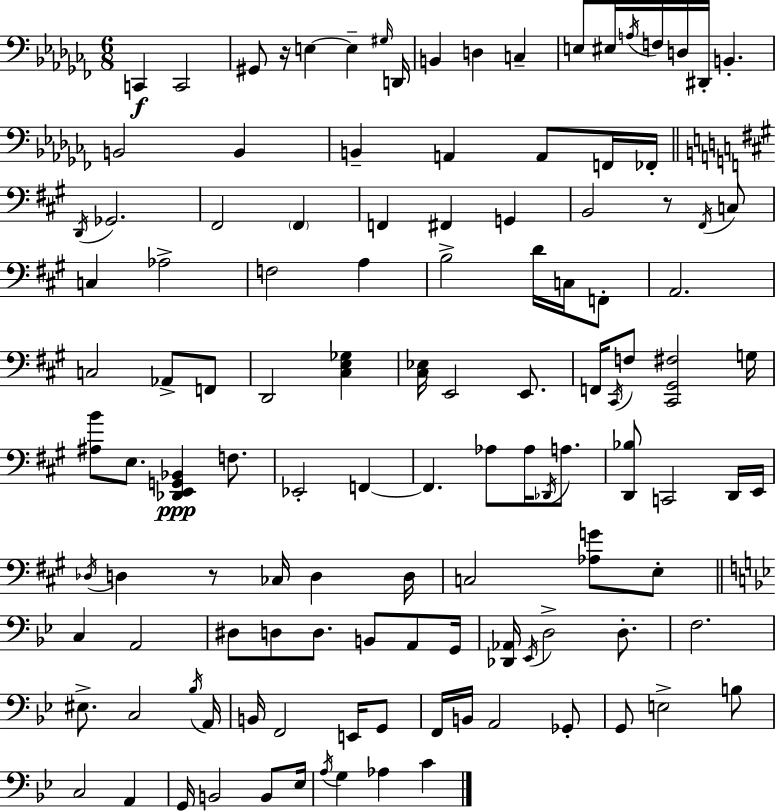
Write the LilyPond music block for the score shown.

{
  \clef bass
  \numericTimeSignature
  \time 6/8
  \key aes \minor
  c,4\f c,2 | gis,8 r16 e4~ e4-- \grace { gis16 } d,16 | b,4 d4 c4-- | e8 eis16 \acciaccatura { a16 } f16 d16 dis,16-. b,4.-. | \break b,2 b,4 | b,4-- a,4 a,8 f,16 fes,16-. | \bar "||" \break \key a \major \acciaccatura { d,16 } ges,2. | fis,2 \parenthesize fis,4 | f,4 fis,4 g,4 | b,2 r8 \acciaccatura { fis,16 } c8 | \break c4 aes2-> | f2 a4 | b2-> d'16 c16 f,8-. | a,2. | \break c2 aes,8-> f,8 | d,2 <cis e ges>4 | <cis ees>16 e,2 e,8. | f,16 \acciaccatura { cis,16 } f8 <cis, gis, fis>2 g16 | \break <ais b'>8 e8. <des, e, g, bes,>4\ppp f8. | ees,2-. f,4~ | f,4. aes8 aes16 \acciaccatura { des,16 } a8. | <d, bes>8 c,2 d,16 e,16 | \break \acciaccatura { des16 } d4 r8 ces16 d4 d16 | c2 <aes g'>8 e8-. | \bar "||" \break \key bes \major c4 a,2 | dis8 d8 d8. b,8 a,8 g,16 | <des, aes,>16 \acciaccatura { ees,16 } d2-> d8.-. | f2. | \break eis8.-> c2 \acciaccatura { bes16 } a,16 | b,16 f,2 e,16 g,8 | f,16 b,16 a,2 ges,8-. | g,8 e2-> b8 | \break c2 a,4 | g,16 b,2 b,8 ees16 | \acciaccatura { a16 } g4 aes4 c'4 | \bar "|."
}